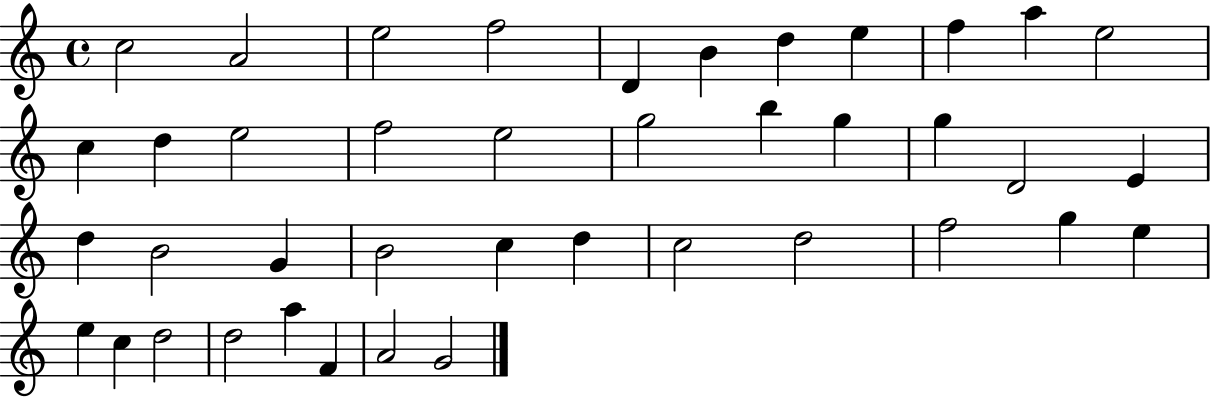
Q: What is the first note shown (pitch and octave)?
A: C5